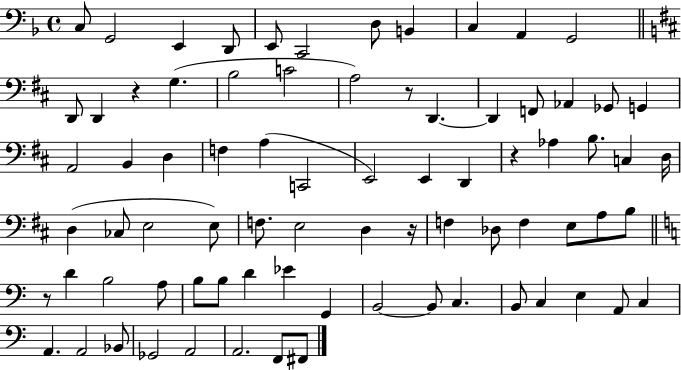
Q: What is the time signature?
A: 4/4